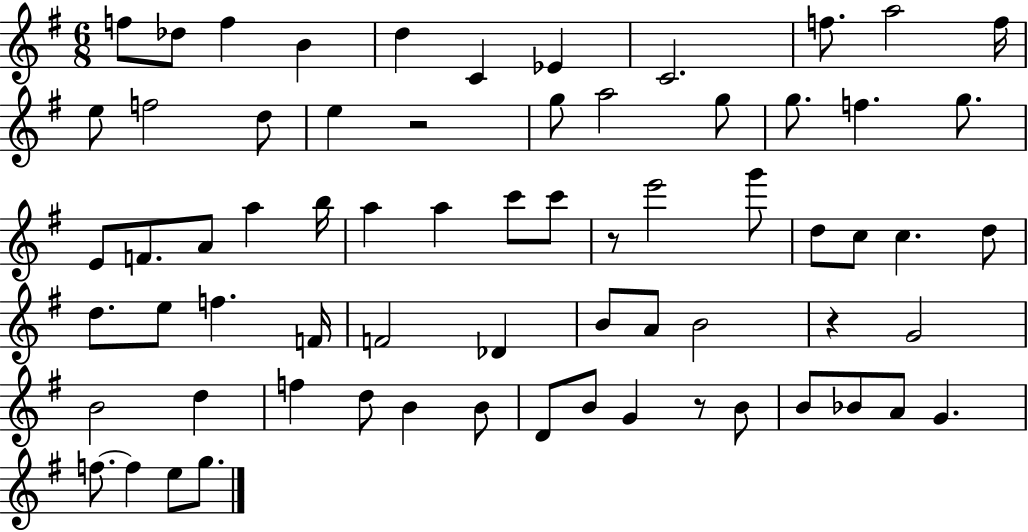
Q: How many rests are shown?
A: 4